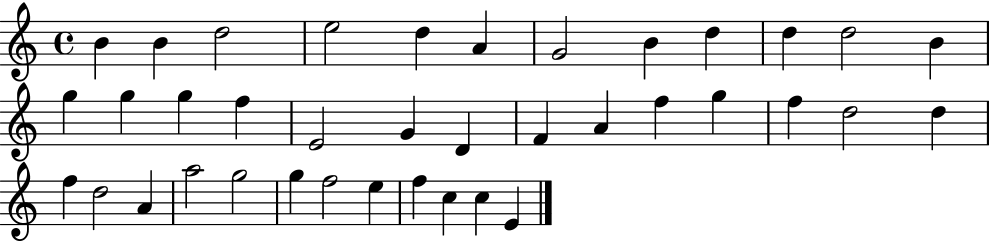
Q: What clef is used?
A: treble